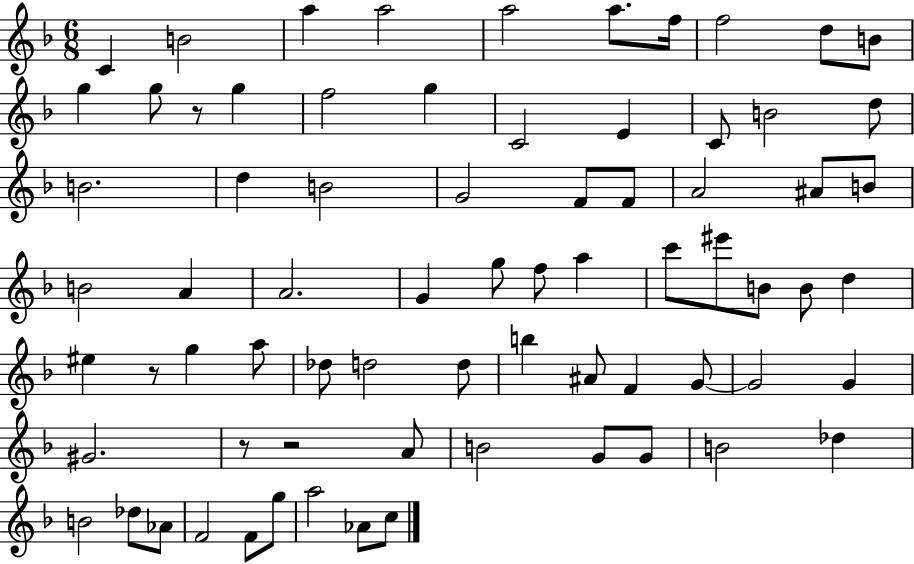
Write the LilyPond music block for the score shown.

{
  \clef treble
  \numericTimeSignature
  \time 6/8
  \key f \major
  c'4 b'2 | a''4 a''2 | a''2 a''8. f''16 | f''2 d''8 b'8 | \break g''4 g''8 r8 g''4 | f''2 g''4 | c'2 e'4 | c'8 b'2 d''8 | \break b'2. | d''4 b'2 | g'2 f'8 f'8 | a'2 ais'8 b'8 | \break b'2 a'4 | a'2. | g'4 g''8 f''8 a''4 | c'''8 eis'''8 b'8 b'8 d''4 | \break eis''4 r8 g''4 a''8 | des''8 d''2 d''8 | b''4 ais'8 f'4 g'8~ | g'2 g'4 | \break gis'2. | r8 r2 a'8 | b'2 g'8 g'8 | b'2 des''4 | \break b'2 des''8 aes'8 | f'2 f'8 g''8 | a''2 aes'8 c''8 | \bar "|."
}